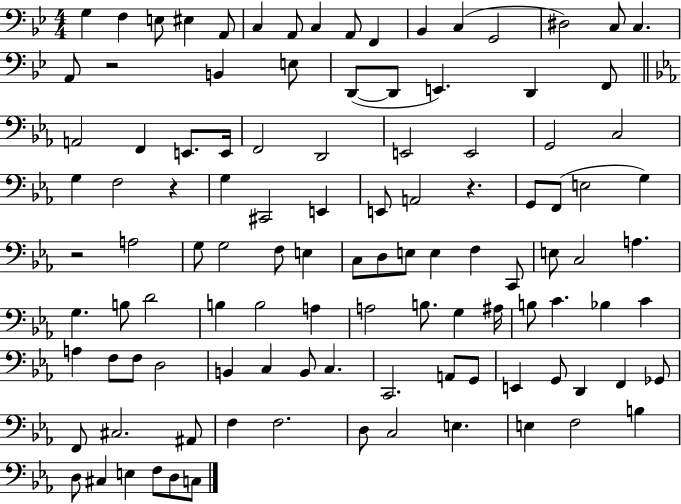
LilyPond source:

{
  \clef bass
  \numericTimeSignature
  \time 4/4
  \key bes \major
  g4 f4 e8 eis4 a,8 | c4 a,8 c4 a,8 f,4 | bes,4 c4( g,2 | dis2) c8 c4. | \break a,8 r2 b,4 e8 | d,8~( d,8 e,4.) d,4 f,8 | \bar "||" \break \key ees \major a,2 f,4 e,8. e,16 | f,2 d,2 | e,2 e,2 | g,2 c2 | \break g4 f2 r4 | g4 cis,2 e,4 | e,8 a,2 r4. | g,8 f,8( e2 g4) | \break r2 a2 | g8 g2 f8 e4 | c8 d8 e8 e4 f4 c,8 | e8 c2 a4. | \break g4. b8 d'2 | b4 b2 a4 | a2 b8. g4 ais16 | b8 c'4. bes4 c'4 | \break a4 f8 f8 d2 | b,4 c4 b,8 c4. | c,2. a,8 g,8 | e,4 g,8 d,4 f,4 ges,8 | \break f,8 cis2. ais,8 | f4 f2. | d8 c2 e4. | e4 f2 b4 | \break d8 cis4 e4 f8 d8 c8 | \bar "|."
}